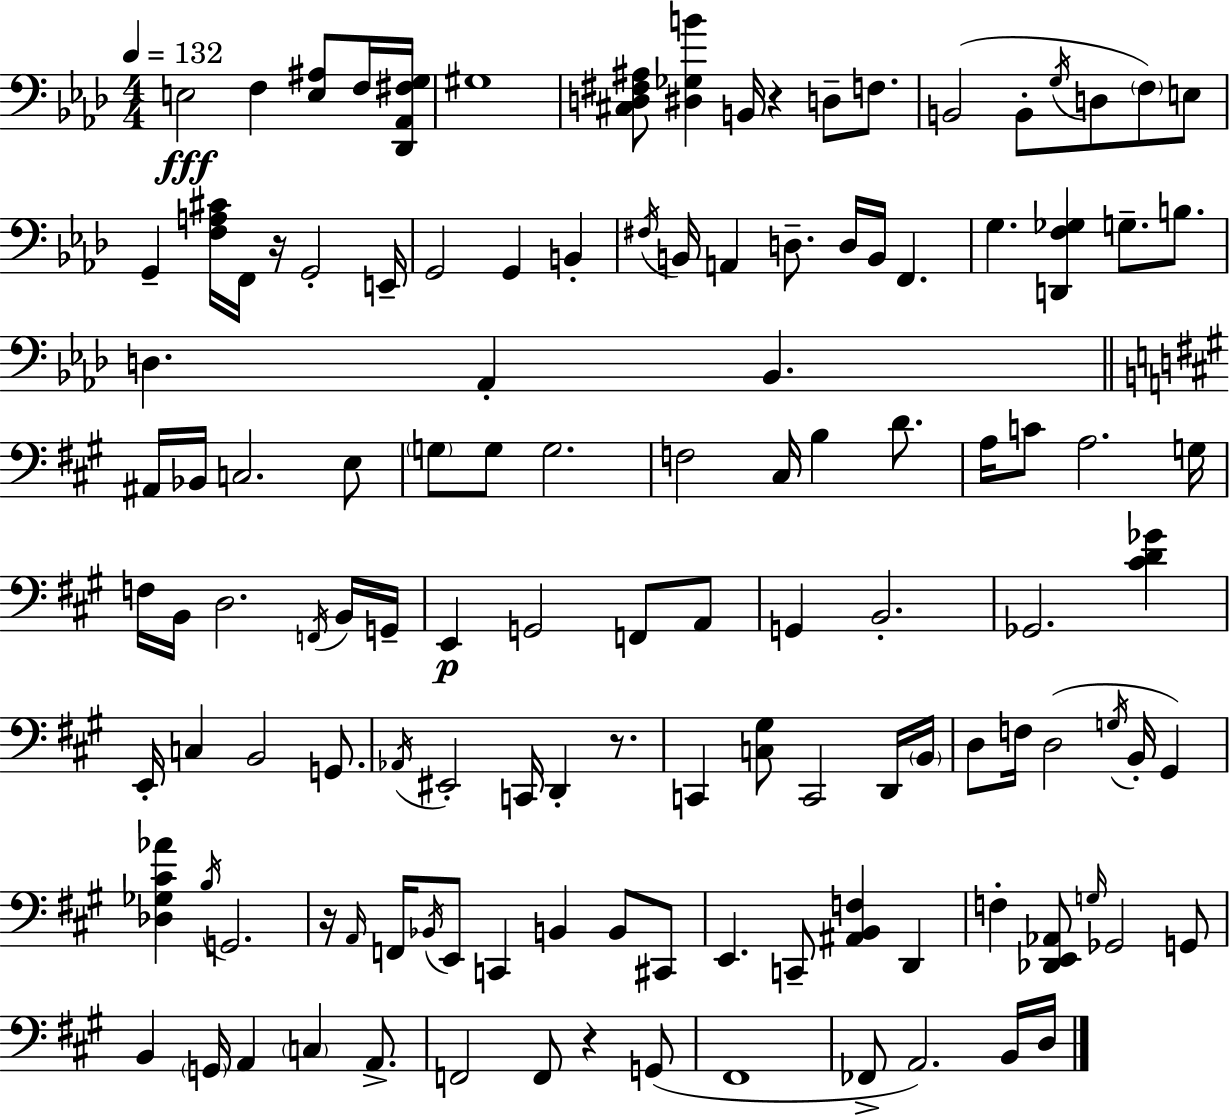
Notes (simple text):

E3/h F3/q [E3,A#3]/e F3/s [Db2,Ab2,F#3,G3]/s G#3/w [C#3,D3,F#3,A#3]/e [D#3,Gb3,B4]/q B2/s R/q D3/e F3/e. B2/h B2/e {G3/s} D3/e F3/e E3/e G2/q [F3,A3,C#4]/s F2/s R/s G2/h E2/s G2/h G2/q B2/q {F#3/s} B2/s A2/q D3/e. D3/s B2/s F2/q. G3/q. [D2,F3,Gb3]/q G3/e. B3/e. D3/q. Ab2/q Bb2/q. A#2/s Bb2/s C3/h. E3/e G3/e G3/e G3/h. F3/h C#3/s B3/q D4/e. A3/s C4/e A3/h. G3/s F3/s B2/s D3/h. {F2/s} B2/s G2/s E2/q G2/h F2/e A2/e G2/q B2/h. Gb2/h. [C#4,D4,Gb4]/q E2/s C3/q B2/h G2/e. {Ab2/s} E#2/h C2/s D2/q R/e. C2/q [C3,G#3]/e C2/h D2/s B2/s D3/e F3/s D3/h {G3/s} B2/s G#2/q [Db3,Gb3,C#4,Ab4]/q {B3/s} G2/h. R/s {A2/s} F2/s {Bb2/s} E2/e C2/q B2/q B2/e C#2/e E2/q. C2/e [A#2,B2,F3]/q D2/q F3/q [Db2,E2,Ab2]/e {G3/s} Gb2/h G2/e B2/q G2/s A2/q C3/q A2/e. F2/h F2/e R/q G2/e F#2/w Fb2/e A2/h. B2/s D3/s